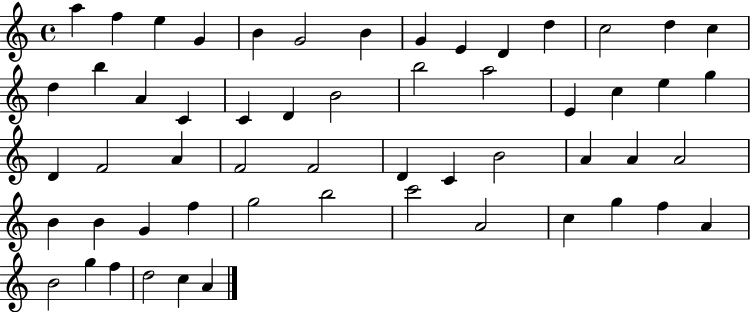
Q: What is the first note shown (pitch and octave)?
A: A5